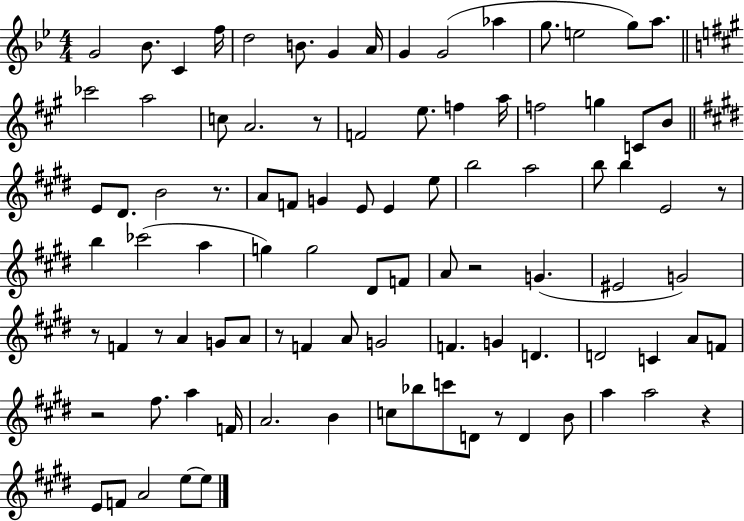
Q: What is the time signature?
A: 4/4